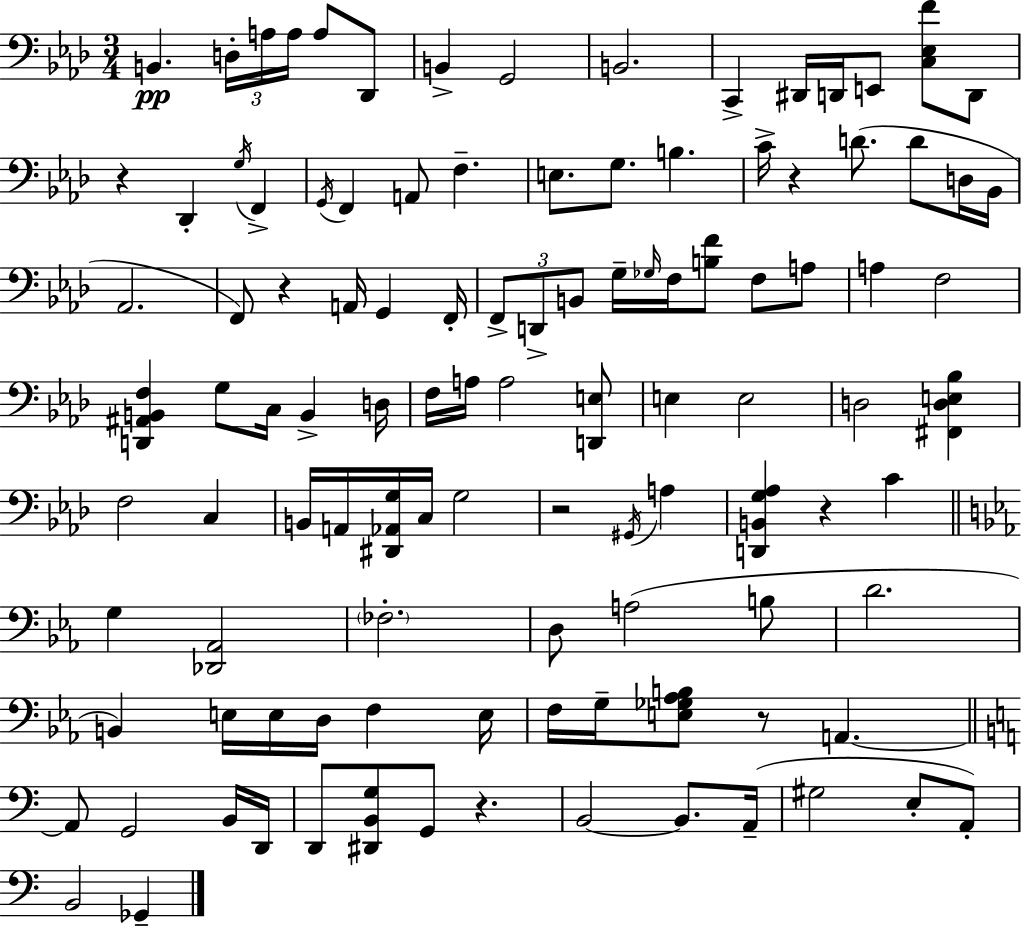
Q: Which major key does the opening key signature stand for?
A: Ab major